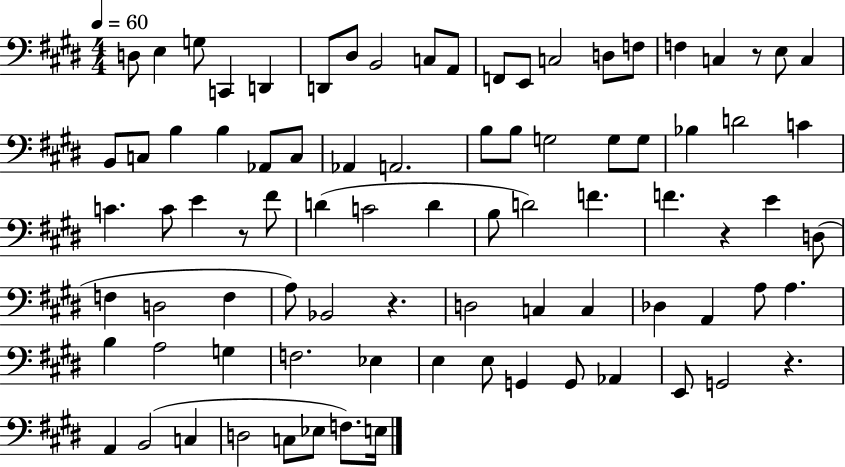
X:1
T:
M:4/4
L:1/8
Q:1/4=60
K:E clef=bass
=D, E,2 =G, =C,,2 =D,,2 | =D,, ^D, B,,4 =C, A,, | =F,, E,, =C,4 =D, =F, | =F,2 =C,2 z E, =C,2 |
B,, =C, B,2 B,2 _A,, =C, | _A,,2 =A,,6 | B, B, =G,4 =G, =G, | _B,2 =D4 =C2 |
=C3 =C E2 z F | (=D2 =C4 =D2 | B, =D4) =F3 | =F3 z2 E2 (=D, |
=F,2 =D,4 =F,2 | A,) _B,,4 z3 | =D,4 =C,2 =C,2 | _D,2 A,,2 A, A,3 |
B,2 A,4 =G,2 | =F,6 _E,2 | E,2 E, =G,,2 =G,, _A,,2 | E,, =G,,4 z3 |
A,,2 (B,,4 =C,2 | =D,4 =C, _E, =F,3/2) =E,/2 |]